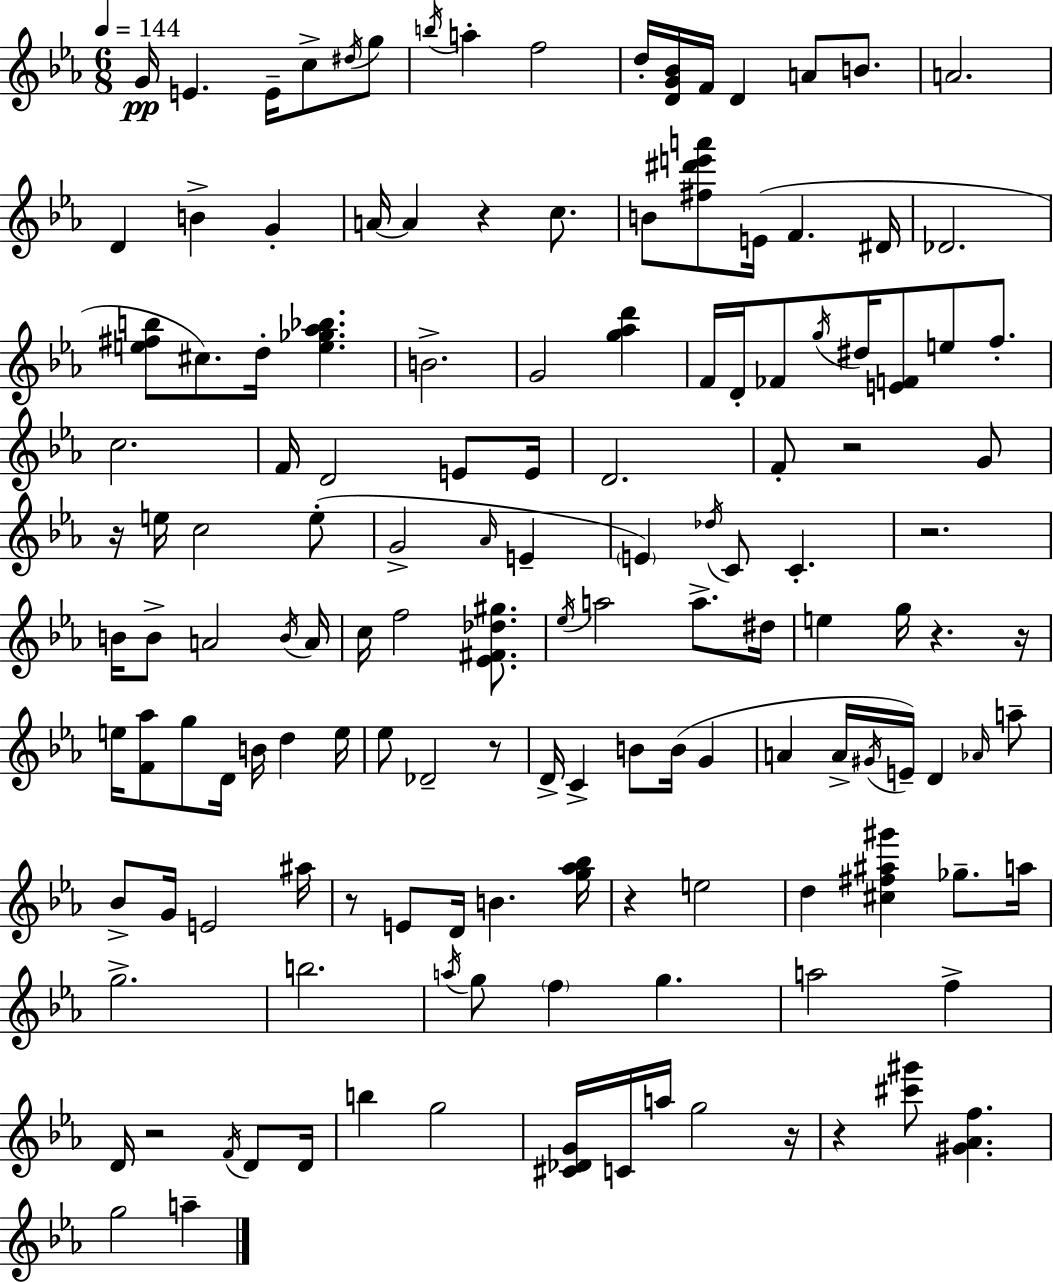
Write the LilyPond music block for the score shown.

{
  \clef treble
  \numericTimeSignature
  \time 6/8
  \key c \minor
  \tempo 4 = 144
  g'16\pp e'4. e'16-- c''8-> \acciaccatura { dis''16 } g''8 | \acciaccatura { b''16 } a''4-. f''2 | d''16-. <d' g' bes'>16 f'16 d'4 a'8 b'8. | a'2. | \break d'4 b'4-> g'4-. | a'16~ a'4 r4 c''8. | b'8 <fis'' dis''' e''' a'''>8 e'16( f'4. dis'16 | des'2. | \break <e'' fis'' b''>8 cis''8.) d''16-. <e'' ges'' aes'' bes''>4. | b'2.-> | g'2 <g'' aes'' d'''>4 | f'16 d'16-. fes'8 \acciaccatura { g''16 } dis''16 <e' f'>8 e''8 f''8.-. | \break c''2. | f'16 d'2 e'8 e'16 | d'2. | f'8-. r2 g'8 | \break r16 e''16 c''2 e''8-.( | g'2-> \grace { aes'16 } e'4-- | \parenthesize e'4) \acciaccatura { des''16 } c'8 c'4.-. | r2. | \break b'16 b'8-> a'2 \acciaccatura { b'16 } a'16 | c''16 f''2 <ees' fis' des'' gis''>8. | \acciaccatura { ees''16 } a''2 a''8.-> dis''16 | e''4 g''16 r4. r16 | \break e''16 <f' aes''>8 g''8 d'16 b'16 d''4 e''16 | ees''8 des'2-- r8 | d'16-> c'4-> b'8 b'16( g'4 | a'4 a'16-> \acciaccatura { gis'16 }) e'16-- d'4 \grace { aes'16 } a''8-- | \break bes'8-> g'16 e'2 ais''16 | r8 e'8 d'16 b'4. <g'' aes'' bes''>16 | r4 e''2 | d''4 <cis'' fis'' ais'' gis'''>4 ges''8.-- a''16 | \break g''2.-> | b''2. | \acciaccatura { a''16 } g''8 \parenthesize f''4 g''4. | a''2 f''4-> | \break d'16 r2 \acciaccatura { f'16 } d'8 d'16 | b''4 g''2 | <cis' des' g'>16 c'16 a''16 g''2 r16 | r4 <cis''' gis'''>8 <gis' aes' f''>4. | \break g''2 a''4-- | \bar "|."
}